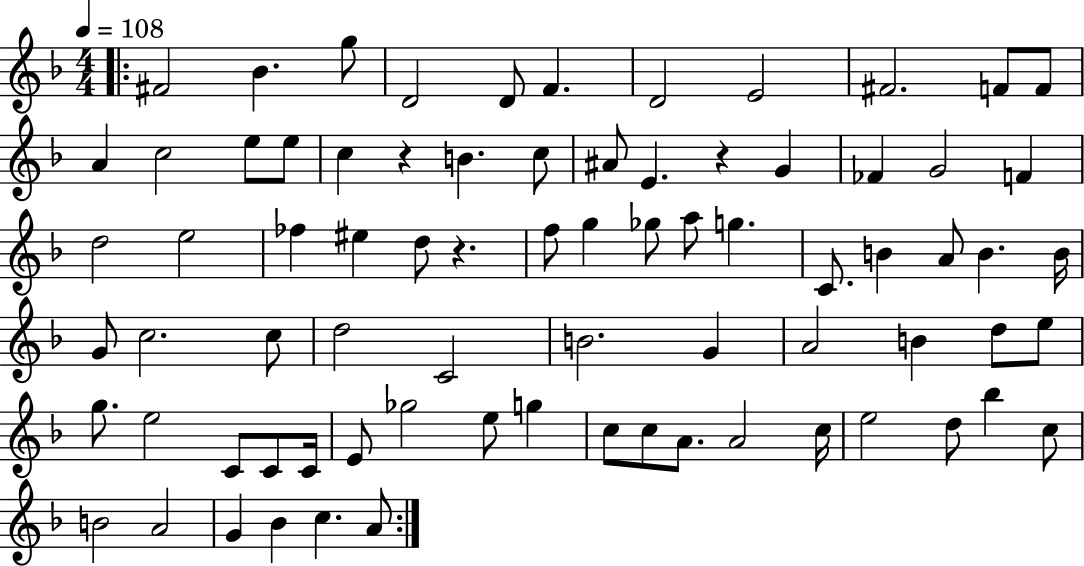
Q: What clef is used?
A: treble